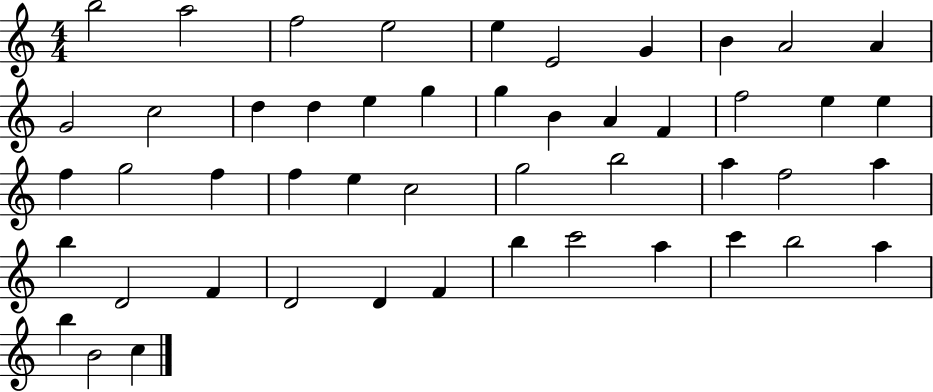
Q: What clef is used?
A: treble